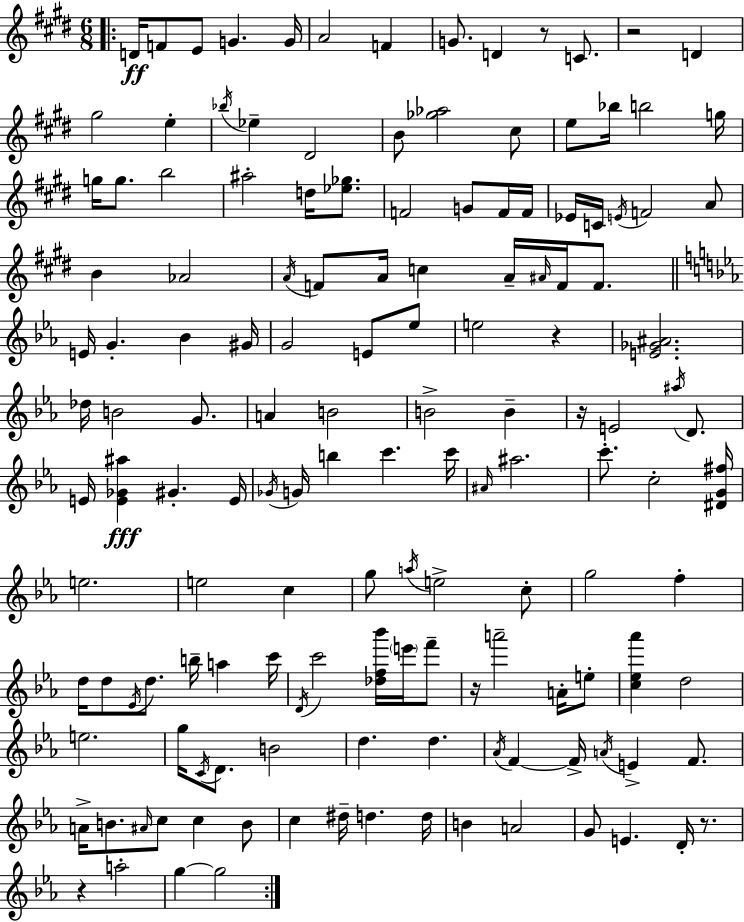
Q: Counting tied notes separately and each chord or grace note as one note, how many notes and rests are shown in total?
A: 145